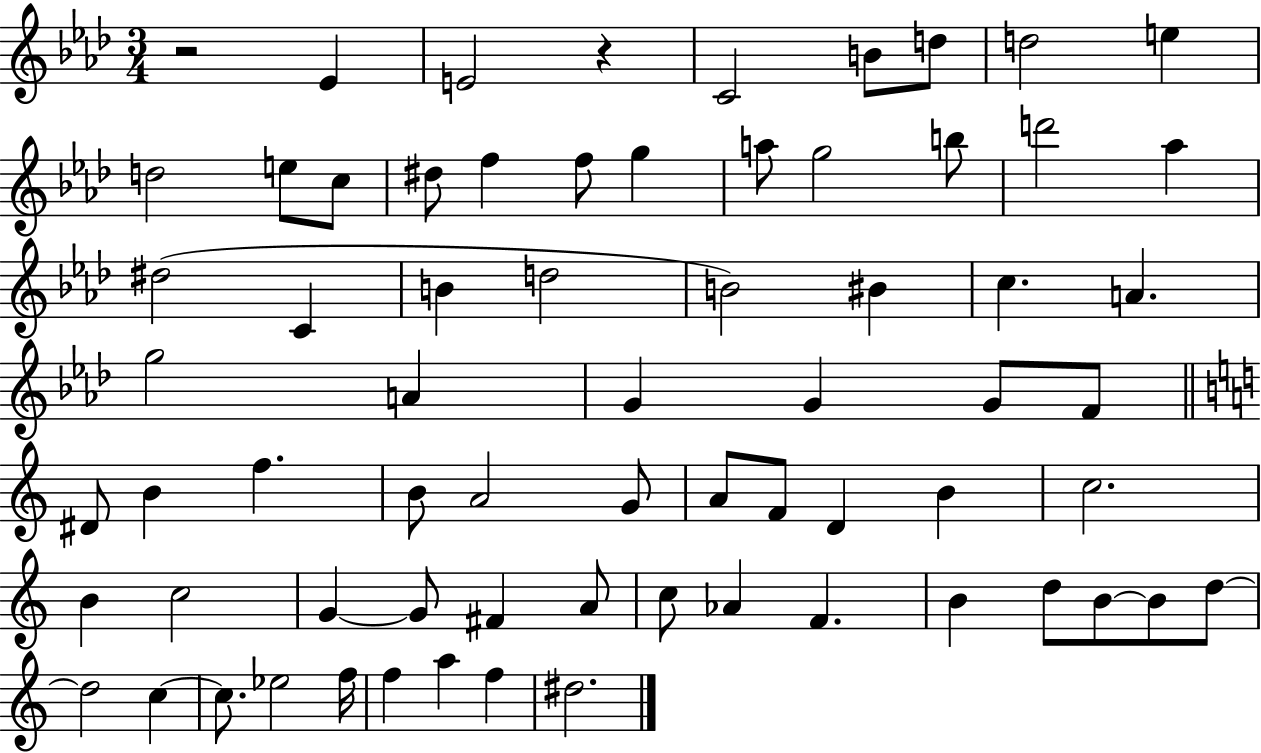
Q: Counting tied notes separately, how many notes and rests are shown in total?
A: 69